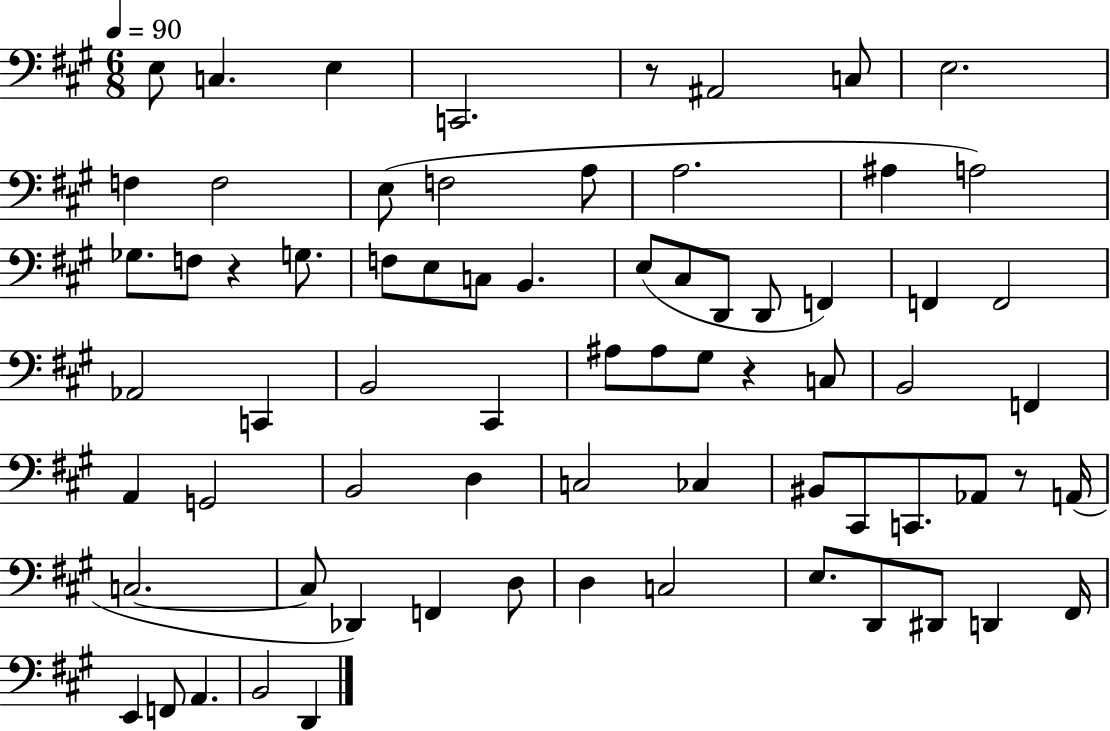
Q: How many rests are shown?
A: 4